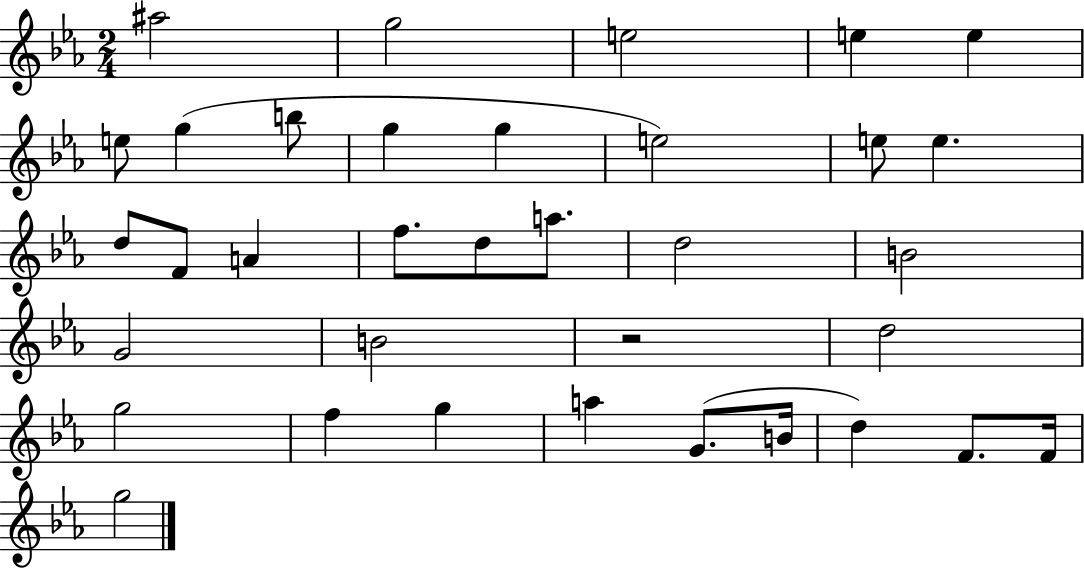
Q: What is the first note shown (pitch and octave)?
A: A#5